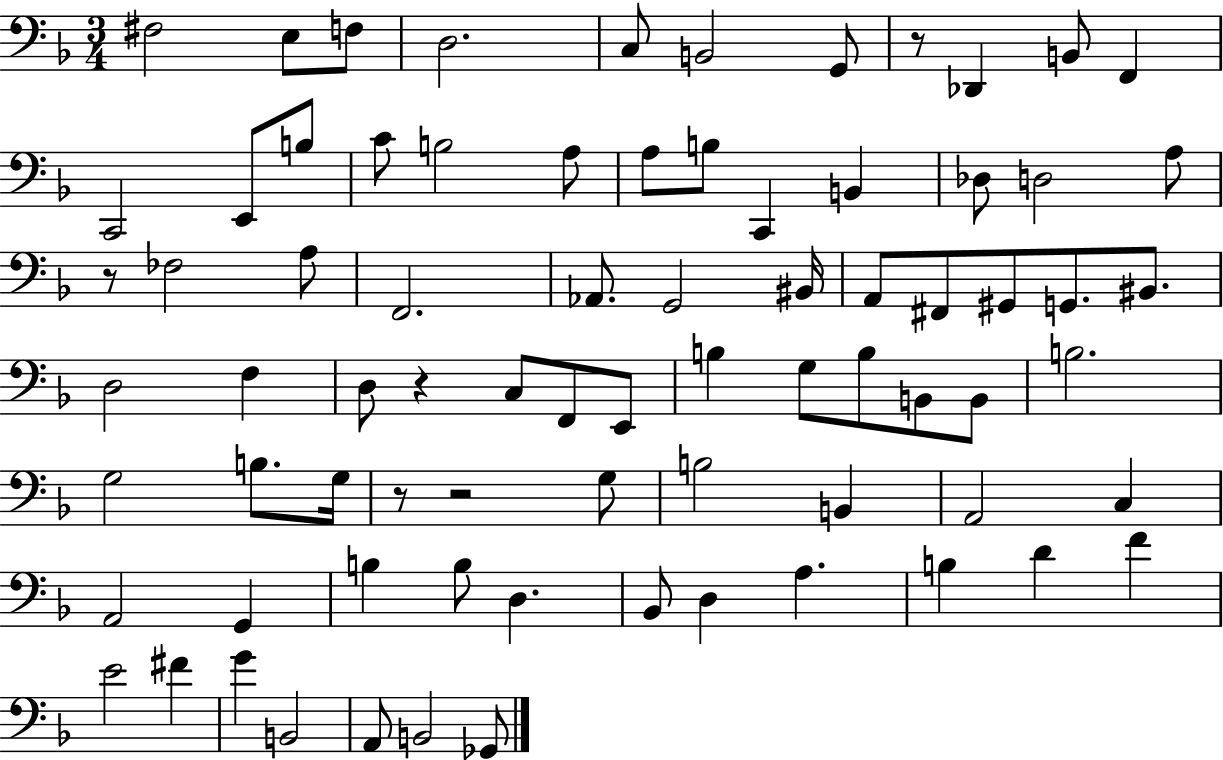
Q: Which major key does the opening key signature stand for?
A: F major